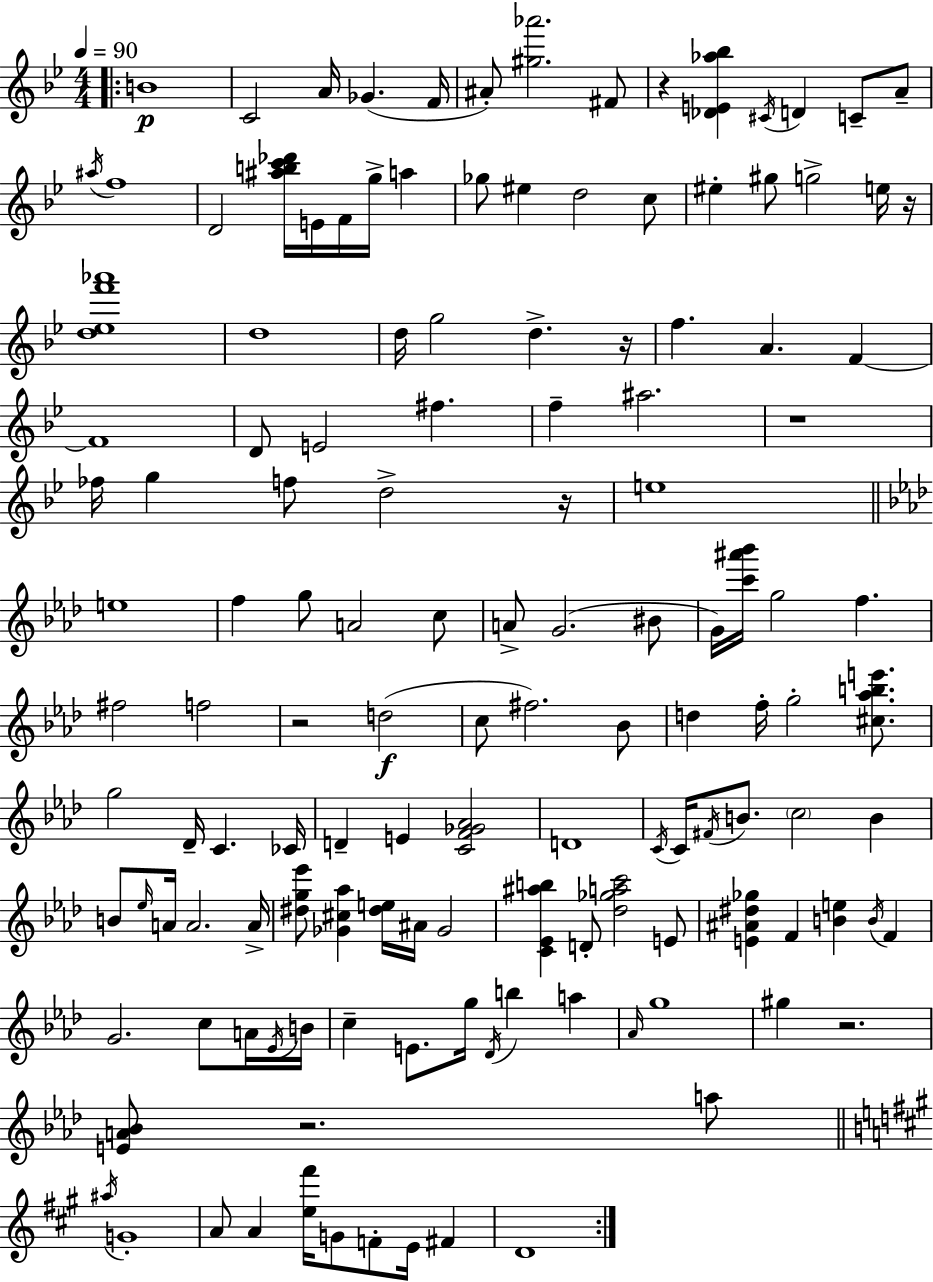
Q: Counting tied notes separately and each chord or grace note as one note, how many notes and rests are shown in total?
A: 137